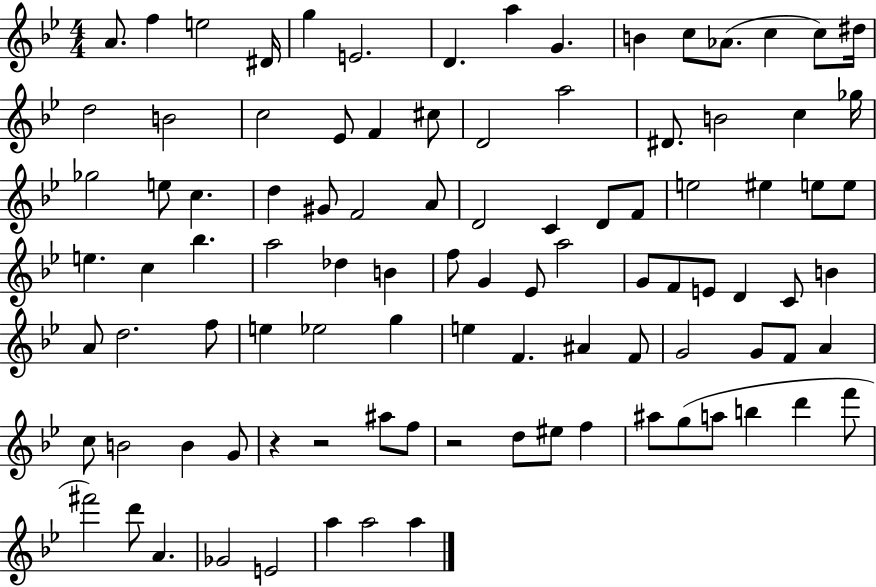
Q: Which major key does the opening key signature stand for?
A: Bb major